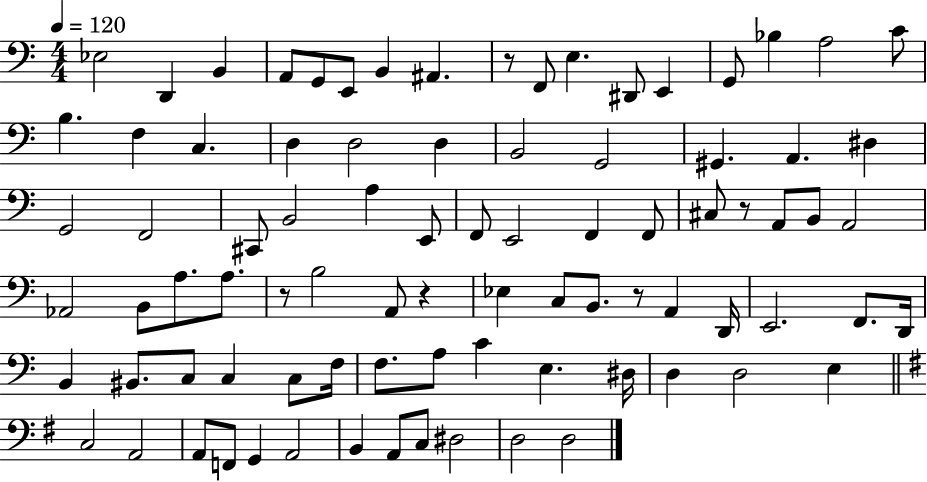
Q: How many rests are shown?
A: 5